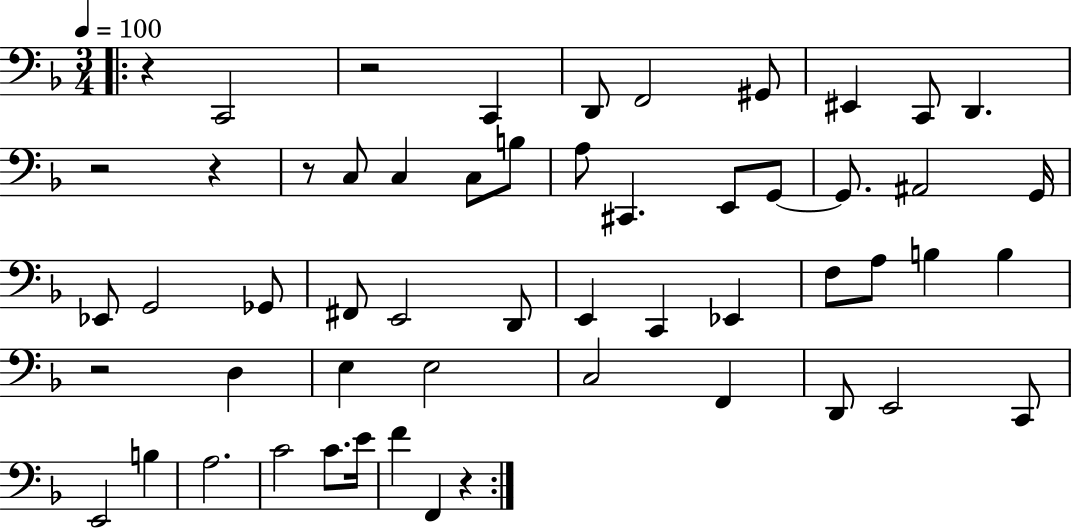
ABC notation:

X:1
T:
M:3/4
L:1/8
Q:1/4=100
K:F clef=bass
|: z2 C,,4 | z4 C,,2 | D,, F,,4 ^G,, | ^E,,2 C,, D,,3 |
z4 z2 | z C, C,2 C, =B, | A, ^C,,3 E,, G,,- | G,,3/2 ^A,,4 G,,/2 |
_E,, G,,4 _G,, | ^F,, E,,4 D,, | E,,2 C,,2 _E,,2 | F, A, =B,2 =B,2 |
z4 D,2 | E,2 E,4 | C,4 F,,2 | D,, E,,4 C,, |
E,,4 =B,2 | A,6 | C4 C3/2 E/2 | F2 F,,2 z2 :|